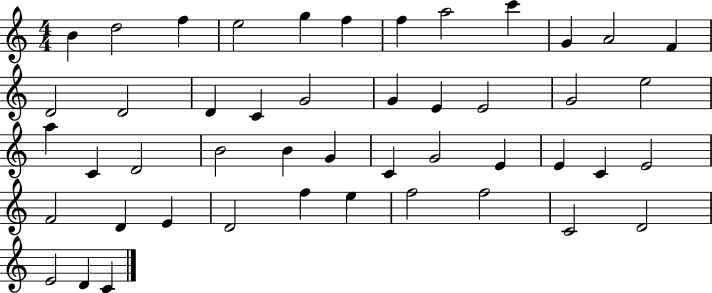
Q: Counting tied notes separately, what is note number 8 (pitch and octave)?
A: A5